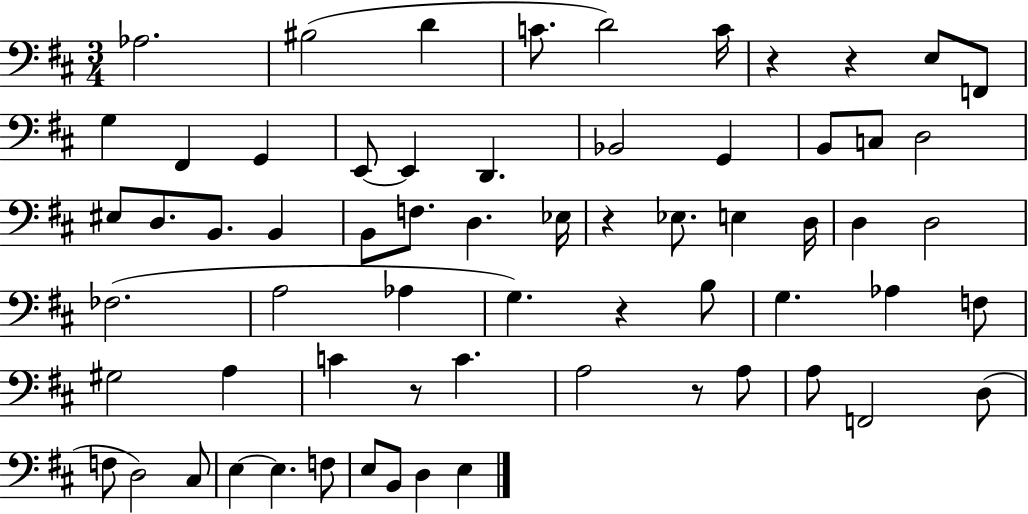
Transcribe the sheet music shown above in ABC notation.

X:1
T:
M:3/4
L:1/8
K:D clef=bass
_A,6 | (^B,4 D2 | =C3/2 D4) =C/2 | z2 z2 E, =F,, |
G,2 F,,2 G,,2 | E,,- E,,2 D,,3 | _B,,4 G,,2 | B,, =C, D,4 |
^E, D,3/2 B,,3/2 B,,2 | B,, =F,3/2 D,3 _E,/2 | z2 _E,3/2 =E,2 D,/2 | D,2 D,4 |
(_F,6 | A,4 _A,2 | G,3) z2 B, | G,3 _A,2 =F, |
^G,4 A,2 | =C2 z =C3 | A,4 z A, | A, =F,,4 (D, |
=F, D,4) C, | E,2- E,3 =F, | E, B,, D,2 E,2 |]